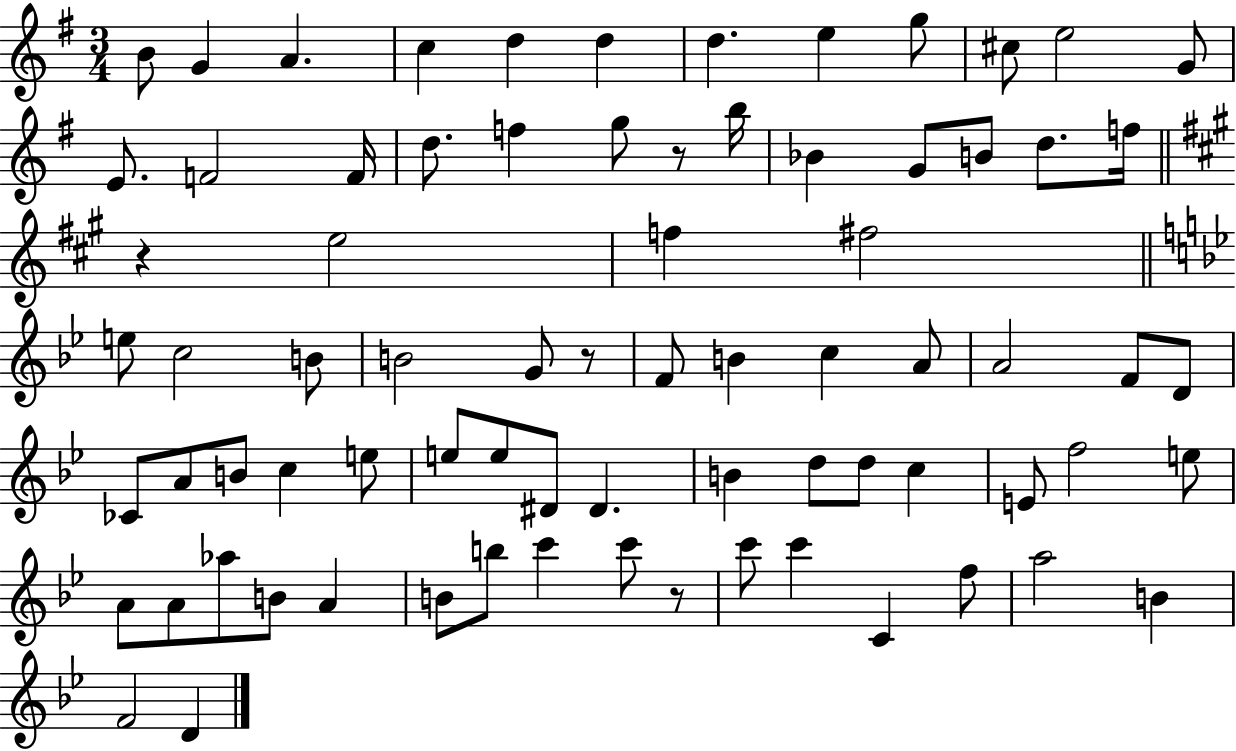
B4/e G4/q A4/q. C5/q D5/q D5/q D5/q. E5/q G5/e C#5/e E5/h G4/e E4/e. F4/h F4/s D5/e. F5/q G5/e R/e B5/s Bb4/q G4/e B4/e D5/e. F5/s R/q E5/h F5/q F#5/h E5/e C5/h B4/e B4/h G4/e R/e F4/e B4/q C5/q A4/e A4/h F4/e D4/e Cb4/e A4/e B4/e C5/q E5/e E5/e E5/e D#4/e D#4/q. B4/q D5/e D5/e C5/q E4/e F5/h E5/e A4/e A4/e Ab5/e B4/e A4/q B4/e B5/e C6/q C6/e R/e C6/e C6/q C4/q F5/e A5/h B4/q F4/h D4/q